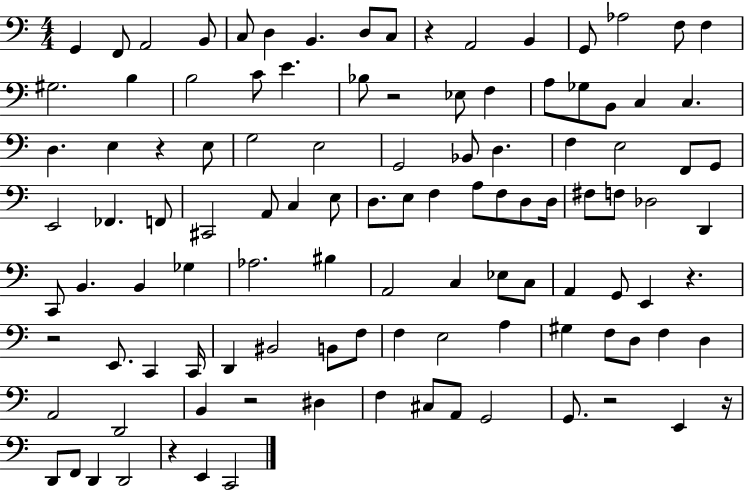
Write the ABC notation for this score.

X:1
T:
M:4/4
L:1/8
K:C clef=bass
G,,2 F,, A,,4 B,, | C, D,2 B,,3 D, C, | z2 A,,4 B,,2 | G,, _A,4 F, F,2 |
^G,6 B,2 | B,4 C E3 | _B, z4 _E, F,2 | A, _G, B,, C,2 C,3 |
D,3 E,2 z2 E, | G,4 E,4 | G,,4 _B,, D,3 | F,2 E,4 F,, G,, |
E,,4 _F,,3 =F,, | ^C,,4 A,, =C,2 E, | D,3/2 E, F,2 A, F, D, D,/2 | ^F, =F, _D,4 =D,,2 |
C,, B,,3 B,,2 _G,2 | _A,6 ^B,2 | A,,4 C,2 _E, C, | A,,2 G,, E,,2 z3 |
z4 E,,3/2 C,,2 C,,/2 | D,,2 ^B,,4 =B,, F, | F,2 E,4 A,2 | ^G,2 F, D, F,2 D,2 |
A,,4 D,,4 | B,,2 z4 ^D,2 | F,2 ^C, A,, G,,4 | G,,3/2 z4 E,,2 z/2 |
D,, F,, D,,2 D,,4 | z2 E,,2 C,,4 |]